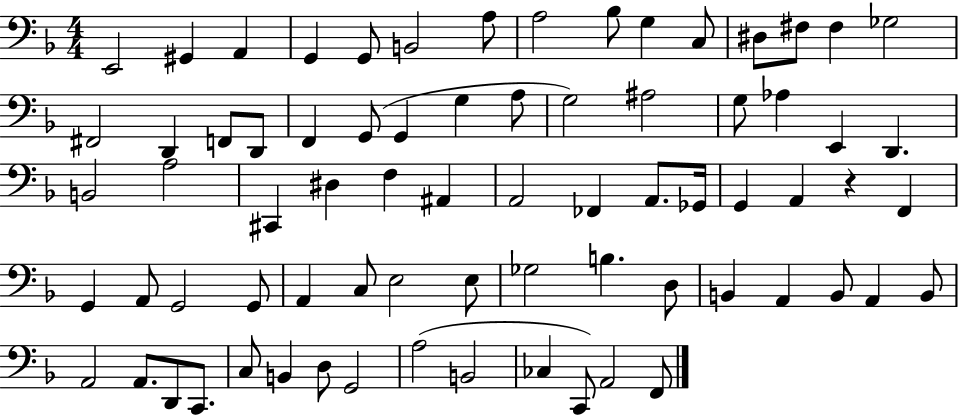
{
  \clef bass
  \numericTimeSignature
  \time 4/4
  \key f \major
  e,2 gis,4 a,4 | g,4 g,8 b,2 a8 | a2 bes8 g4 c8 | dis8 fis8 fis4 ges2 | \break fis,2 d,4 f,8 d,8 | f,4 g,8( g,4 g4 a8 | g2) ais2 | g8 aes4 e,4 d,4. | \break b,2 a2 | cis,4 dis4 f4 ais,4 | a,2 fes,4 a,8. ges,16 | g,4 a,4 r4 f,4 | \break g,4 a,8 g,2 g,8 | a,4 c8 e2 e8 | ges2 b4. d8 | b,4 a,4 b,8 a,4 b,8 | \break a,2 a,8. d,8 c,8. | c8 b,4 d8 g,2 | a2( b,2 | ces4 c,8) a,2 f,8 | \break \bar "|."
}